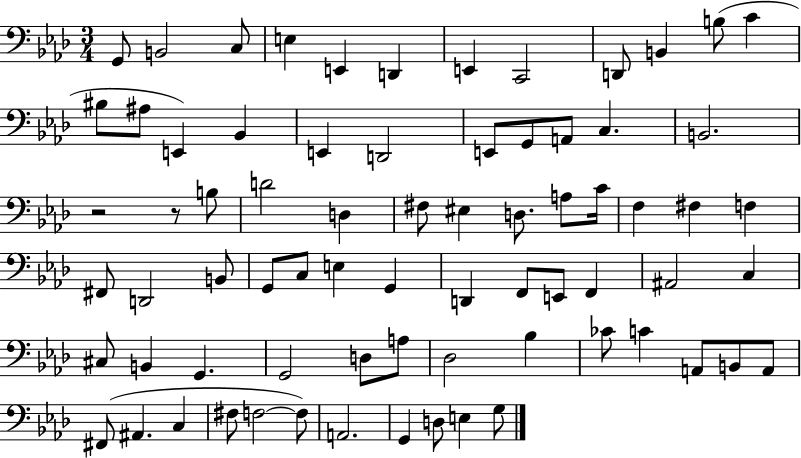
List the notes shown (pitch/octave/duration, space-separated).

G2/e B2/h C3/e E3/q E2/q D2/q E2/q C2/h D2/e B2/q B3/e C4/q B#3/e A#3/e E2/q Bb2/q E2/q D2/h E2/e G2/e A2/e C3/q. B2/h. R/h R/e B3/e D4/h D3/q F#3/e E#3/q D3/e. A3/e C4/s F3/q F#3/q F3/q F#2/e D2/h B2/e G2/e C3/e E3/q G2/q D2/q F2/e E2/e F2/q A#2/h C3/q C#3/e B2/q G2/q. G2/h D3/e A3/e Db3/h Bb3/q Cb4/e C4/q A2/e B2/e A2/e F#2/e A#2/q. C3/q F#3/e F3/h F3/e A2/h. G2/q D3/e E3/q G3/e